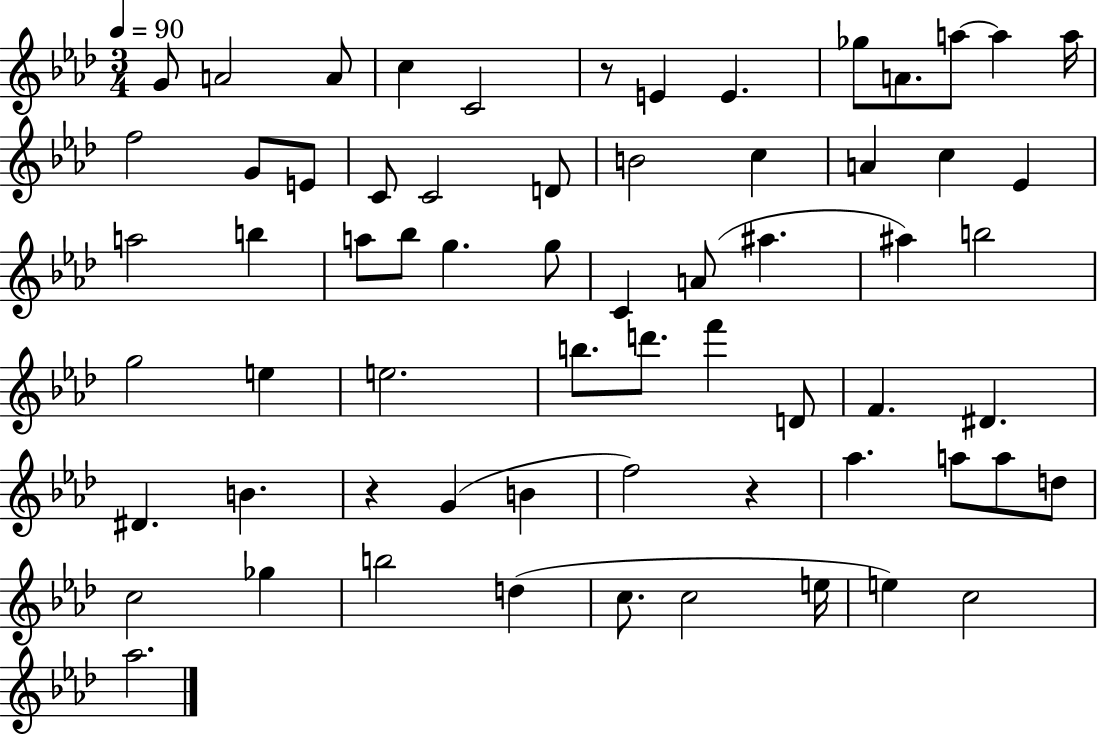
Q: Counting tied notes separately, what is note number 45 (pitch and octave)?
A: B4